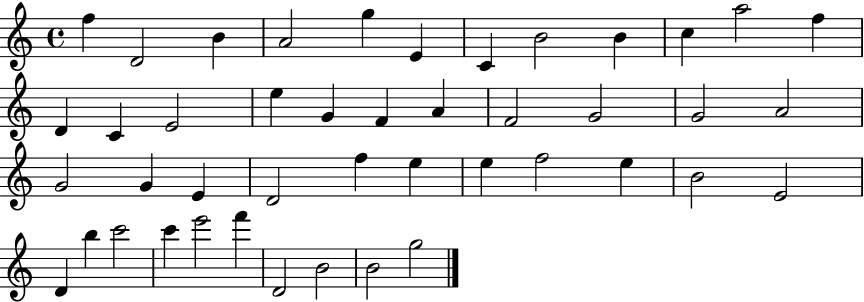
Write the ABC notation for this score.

X:1
T:
M:C
L:1/8
K:C
f2 D4 B2 | A4 g2 E2 | C2 B4 B2 | c2 a4 f2 |
D2 C2 E4 | e2 G2 F2 A2 | F4 G4 | G4 A4 |
G4 G2 E2 | D4 f2 e2 | e2 f4 e2 | B4 E4 |
D2 b2 c'4 | c'2 e'4 f'2 | D4 B4 | B4 g4 |]